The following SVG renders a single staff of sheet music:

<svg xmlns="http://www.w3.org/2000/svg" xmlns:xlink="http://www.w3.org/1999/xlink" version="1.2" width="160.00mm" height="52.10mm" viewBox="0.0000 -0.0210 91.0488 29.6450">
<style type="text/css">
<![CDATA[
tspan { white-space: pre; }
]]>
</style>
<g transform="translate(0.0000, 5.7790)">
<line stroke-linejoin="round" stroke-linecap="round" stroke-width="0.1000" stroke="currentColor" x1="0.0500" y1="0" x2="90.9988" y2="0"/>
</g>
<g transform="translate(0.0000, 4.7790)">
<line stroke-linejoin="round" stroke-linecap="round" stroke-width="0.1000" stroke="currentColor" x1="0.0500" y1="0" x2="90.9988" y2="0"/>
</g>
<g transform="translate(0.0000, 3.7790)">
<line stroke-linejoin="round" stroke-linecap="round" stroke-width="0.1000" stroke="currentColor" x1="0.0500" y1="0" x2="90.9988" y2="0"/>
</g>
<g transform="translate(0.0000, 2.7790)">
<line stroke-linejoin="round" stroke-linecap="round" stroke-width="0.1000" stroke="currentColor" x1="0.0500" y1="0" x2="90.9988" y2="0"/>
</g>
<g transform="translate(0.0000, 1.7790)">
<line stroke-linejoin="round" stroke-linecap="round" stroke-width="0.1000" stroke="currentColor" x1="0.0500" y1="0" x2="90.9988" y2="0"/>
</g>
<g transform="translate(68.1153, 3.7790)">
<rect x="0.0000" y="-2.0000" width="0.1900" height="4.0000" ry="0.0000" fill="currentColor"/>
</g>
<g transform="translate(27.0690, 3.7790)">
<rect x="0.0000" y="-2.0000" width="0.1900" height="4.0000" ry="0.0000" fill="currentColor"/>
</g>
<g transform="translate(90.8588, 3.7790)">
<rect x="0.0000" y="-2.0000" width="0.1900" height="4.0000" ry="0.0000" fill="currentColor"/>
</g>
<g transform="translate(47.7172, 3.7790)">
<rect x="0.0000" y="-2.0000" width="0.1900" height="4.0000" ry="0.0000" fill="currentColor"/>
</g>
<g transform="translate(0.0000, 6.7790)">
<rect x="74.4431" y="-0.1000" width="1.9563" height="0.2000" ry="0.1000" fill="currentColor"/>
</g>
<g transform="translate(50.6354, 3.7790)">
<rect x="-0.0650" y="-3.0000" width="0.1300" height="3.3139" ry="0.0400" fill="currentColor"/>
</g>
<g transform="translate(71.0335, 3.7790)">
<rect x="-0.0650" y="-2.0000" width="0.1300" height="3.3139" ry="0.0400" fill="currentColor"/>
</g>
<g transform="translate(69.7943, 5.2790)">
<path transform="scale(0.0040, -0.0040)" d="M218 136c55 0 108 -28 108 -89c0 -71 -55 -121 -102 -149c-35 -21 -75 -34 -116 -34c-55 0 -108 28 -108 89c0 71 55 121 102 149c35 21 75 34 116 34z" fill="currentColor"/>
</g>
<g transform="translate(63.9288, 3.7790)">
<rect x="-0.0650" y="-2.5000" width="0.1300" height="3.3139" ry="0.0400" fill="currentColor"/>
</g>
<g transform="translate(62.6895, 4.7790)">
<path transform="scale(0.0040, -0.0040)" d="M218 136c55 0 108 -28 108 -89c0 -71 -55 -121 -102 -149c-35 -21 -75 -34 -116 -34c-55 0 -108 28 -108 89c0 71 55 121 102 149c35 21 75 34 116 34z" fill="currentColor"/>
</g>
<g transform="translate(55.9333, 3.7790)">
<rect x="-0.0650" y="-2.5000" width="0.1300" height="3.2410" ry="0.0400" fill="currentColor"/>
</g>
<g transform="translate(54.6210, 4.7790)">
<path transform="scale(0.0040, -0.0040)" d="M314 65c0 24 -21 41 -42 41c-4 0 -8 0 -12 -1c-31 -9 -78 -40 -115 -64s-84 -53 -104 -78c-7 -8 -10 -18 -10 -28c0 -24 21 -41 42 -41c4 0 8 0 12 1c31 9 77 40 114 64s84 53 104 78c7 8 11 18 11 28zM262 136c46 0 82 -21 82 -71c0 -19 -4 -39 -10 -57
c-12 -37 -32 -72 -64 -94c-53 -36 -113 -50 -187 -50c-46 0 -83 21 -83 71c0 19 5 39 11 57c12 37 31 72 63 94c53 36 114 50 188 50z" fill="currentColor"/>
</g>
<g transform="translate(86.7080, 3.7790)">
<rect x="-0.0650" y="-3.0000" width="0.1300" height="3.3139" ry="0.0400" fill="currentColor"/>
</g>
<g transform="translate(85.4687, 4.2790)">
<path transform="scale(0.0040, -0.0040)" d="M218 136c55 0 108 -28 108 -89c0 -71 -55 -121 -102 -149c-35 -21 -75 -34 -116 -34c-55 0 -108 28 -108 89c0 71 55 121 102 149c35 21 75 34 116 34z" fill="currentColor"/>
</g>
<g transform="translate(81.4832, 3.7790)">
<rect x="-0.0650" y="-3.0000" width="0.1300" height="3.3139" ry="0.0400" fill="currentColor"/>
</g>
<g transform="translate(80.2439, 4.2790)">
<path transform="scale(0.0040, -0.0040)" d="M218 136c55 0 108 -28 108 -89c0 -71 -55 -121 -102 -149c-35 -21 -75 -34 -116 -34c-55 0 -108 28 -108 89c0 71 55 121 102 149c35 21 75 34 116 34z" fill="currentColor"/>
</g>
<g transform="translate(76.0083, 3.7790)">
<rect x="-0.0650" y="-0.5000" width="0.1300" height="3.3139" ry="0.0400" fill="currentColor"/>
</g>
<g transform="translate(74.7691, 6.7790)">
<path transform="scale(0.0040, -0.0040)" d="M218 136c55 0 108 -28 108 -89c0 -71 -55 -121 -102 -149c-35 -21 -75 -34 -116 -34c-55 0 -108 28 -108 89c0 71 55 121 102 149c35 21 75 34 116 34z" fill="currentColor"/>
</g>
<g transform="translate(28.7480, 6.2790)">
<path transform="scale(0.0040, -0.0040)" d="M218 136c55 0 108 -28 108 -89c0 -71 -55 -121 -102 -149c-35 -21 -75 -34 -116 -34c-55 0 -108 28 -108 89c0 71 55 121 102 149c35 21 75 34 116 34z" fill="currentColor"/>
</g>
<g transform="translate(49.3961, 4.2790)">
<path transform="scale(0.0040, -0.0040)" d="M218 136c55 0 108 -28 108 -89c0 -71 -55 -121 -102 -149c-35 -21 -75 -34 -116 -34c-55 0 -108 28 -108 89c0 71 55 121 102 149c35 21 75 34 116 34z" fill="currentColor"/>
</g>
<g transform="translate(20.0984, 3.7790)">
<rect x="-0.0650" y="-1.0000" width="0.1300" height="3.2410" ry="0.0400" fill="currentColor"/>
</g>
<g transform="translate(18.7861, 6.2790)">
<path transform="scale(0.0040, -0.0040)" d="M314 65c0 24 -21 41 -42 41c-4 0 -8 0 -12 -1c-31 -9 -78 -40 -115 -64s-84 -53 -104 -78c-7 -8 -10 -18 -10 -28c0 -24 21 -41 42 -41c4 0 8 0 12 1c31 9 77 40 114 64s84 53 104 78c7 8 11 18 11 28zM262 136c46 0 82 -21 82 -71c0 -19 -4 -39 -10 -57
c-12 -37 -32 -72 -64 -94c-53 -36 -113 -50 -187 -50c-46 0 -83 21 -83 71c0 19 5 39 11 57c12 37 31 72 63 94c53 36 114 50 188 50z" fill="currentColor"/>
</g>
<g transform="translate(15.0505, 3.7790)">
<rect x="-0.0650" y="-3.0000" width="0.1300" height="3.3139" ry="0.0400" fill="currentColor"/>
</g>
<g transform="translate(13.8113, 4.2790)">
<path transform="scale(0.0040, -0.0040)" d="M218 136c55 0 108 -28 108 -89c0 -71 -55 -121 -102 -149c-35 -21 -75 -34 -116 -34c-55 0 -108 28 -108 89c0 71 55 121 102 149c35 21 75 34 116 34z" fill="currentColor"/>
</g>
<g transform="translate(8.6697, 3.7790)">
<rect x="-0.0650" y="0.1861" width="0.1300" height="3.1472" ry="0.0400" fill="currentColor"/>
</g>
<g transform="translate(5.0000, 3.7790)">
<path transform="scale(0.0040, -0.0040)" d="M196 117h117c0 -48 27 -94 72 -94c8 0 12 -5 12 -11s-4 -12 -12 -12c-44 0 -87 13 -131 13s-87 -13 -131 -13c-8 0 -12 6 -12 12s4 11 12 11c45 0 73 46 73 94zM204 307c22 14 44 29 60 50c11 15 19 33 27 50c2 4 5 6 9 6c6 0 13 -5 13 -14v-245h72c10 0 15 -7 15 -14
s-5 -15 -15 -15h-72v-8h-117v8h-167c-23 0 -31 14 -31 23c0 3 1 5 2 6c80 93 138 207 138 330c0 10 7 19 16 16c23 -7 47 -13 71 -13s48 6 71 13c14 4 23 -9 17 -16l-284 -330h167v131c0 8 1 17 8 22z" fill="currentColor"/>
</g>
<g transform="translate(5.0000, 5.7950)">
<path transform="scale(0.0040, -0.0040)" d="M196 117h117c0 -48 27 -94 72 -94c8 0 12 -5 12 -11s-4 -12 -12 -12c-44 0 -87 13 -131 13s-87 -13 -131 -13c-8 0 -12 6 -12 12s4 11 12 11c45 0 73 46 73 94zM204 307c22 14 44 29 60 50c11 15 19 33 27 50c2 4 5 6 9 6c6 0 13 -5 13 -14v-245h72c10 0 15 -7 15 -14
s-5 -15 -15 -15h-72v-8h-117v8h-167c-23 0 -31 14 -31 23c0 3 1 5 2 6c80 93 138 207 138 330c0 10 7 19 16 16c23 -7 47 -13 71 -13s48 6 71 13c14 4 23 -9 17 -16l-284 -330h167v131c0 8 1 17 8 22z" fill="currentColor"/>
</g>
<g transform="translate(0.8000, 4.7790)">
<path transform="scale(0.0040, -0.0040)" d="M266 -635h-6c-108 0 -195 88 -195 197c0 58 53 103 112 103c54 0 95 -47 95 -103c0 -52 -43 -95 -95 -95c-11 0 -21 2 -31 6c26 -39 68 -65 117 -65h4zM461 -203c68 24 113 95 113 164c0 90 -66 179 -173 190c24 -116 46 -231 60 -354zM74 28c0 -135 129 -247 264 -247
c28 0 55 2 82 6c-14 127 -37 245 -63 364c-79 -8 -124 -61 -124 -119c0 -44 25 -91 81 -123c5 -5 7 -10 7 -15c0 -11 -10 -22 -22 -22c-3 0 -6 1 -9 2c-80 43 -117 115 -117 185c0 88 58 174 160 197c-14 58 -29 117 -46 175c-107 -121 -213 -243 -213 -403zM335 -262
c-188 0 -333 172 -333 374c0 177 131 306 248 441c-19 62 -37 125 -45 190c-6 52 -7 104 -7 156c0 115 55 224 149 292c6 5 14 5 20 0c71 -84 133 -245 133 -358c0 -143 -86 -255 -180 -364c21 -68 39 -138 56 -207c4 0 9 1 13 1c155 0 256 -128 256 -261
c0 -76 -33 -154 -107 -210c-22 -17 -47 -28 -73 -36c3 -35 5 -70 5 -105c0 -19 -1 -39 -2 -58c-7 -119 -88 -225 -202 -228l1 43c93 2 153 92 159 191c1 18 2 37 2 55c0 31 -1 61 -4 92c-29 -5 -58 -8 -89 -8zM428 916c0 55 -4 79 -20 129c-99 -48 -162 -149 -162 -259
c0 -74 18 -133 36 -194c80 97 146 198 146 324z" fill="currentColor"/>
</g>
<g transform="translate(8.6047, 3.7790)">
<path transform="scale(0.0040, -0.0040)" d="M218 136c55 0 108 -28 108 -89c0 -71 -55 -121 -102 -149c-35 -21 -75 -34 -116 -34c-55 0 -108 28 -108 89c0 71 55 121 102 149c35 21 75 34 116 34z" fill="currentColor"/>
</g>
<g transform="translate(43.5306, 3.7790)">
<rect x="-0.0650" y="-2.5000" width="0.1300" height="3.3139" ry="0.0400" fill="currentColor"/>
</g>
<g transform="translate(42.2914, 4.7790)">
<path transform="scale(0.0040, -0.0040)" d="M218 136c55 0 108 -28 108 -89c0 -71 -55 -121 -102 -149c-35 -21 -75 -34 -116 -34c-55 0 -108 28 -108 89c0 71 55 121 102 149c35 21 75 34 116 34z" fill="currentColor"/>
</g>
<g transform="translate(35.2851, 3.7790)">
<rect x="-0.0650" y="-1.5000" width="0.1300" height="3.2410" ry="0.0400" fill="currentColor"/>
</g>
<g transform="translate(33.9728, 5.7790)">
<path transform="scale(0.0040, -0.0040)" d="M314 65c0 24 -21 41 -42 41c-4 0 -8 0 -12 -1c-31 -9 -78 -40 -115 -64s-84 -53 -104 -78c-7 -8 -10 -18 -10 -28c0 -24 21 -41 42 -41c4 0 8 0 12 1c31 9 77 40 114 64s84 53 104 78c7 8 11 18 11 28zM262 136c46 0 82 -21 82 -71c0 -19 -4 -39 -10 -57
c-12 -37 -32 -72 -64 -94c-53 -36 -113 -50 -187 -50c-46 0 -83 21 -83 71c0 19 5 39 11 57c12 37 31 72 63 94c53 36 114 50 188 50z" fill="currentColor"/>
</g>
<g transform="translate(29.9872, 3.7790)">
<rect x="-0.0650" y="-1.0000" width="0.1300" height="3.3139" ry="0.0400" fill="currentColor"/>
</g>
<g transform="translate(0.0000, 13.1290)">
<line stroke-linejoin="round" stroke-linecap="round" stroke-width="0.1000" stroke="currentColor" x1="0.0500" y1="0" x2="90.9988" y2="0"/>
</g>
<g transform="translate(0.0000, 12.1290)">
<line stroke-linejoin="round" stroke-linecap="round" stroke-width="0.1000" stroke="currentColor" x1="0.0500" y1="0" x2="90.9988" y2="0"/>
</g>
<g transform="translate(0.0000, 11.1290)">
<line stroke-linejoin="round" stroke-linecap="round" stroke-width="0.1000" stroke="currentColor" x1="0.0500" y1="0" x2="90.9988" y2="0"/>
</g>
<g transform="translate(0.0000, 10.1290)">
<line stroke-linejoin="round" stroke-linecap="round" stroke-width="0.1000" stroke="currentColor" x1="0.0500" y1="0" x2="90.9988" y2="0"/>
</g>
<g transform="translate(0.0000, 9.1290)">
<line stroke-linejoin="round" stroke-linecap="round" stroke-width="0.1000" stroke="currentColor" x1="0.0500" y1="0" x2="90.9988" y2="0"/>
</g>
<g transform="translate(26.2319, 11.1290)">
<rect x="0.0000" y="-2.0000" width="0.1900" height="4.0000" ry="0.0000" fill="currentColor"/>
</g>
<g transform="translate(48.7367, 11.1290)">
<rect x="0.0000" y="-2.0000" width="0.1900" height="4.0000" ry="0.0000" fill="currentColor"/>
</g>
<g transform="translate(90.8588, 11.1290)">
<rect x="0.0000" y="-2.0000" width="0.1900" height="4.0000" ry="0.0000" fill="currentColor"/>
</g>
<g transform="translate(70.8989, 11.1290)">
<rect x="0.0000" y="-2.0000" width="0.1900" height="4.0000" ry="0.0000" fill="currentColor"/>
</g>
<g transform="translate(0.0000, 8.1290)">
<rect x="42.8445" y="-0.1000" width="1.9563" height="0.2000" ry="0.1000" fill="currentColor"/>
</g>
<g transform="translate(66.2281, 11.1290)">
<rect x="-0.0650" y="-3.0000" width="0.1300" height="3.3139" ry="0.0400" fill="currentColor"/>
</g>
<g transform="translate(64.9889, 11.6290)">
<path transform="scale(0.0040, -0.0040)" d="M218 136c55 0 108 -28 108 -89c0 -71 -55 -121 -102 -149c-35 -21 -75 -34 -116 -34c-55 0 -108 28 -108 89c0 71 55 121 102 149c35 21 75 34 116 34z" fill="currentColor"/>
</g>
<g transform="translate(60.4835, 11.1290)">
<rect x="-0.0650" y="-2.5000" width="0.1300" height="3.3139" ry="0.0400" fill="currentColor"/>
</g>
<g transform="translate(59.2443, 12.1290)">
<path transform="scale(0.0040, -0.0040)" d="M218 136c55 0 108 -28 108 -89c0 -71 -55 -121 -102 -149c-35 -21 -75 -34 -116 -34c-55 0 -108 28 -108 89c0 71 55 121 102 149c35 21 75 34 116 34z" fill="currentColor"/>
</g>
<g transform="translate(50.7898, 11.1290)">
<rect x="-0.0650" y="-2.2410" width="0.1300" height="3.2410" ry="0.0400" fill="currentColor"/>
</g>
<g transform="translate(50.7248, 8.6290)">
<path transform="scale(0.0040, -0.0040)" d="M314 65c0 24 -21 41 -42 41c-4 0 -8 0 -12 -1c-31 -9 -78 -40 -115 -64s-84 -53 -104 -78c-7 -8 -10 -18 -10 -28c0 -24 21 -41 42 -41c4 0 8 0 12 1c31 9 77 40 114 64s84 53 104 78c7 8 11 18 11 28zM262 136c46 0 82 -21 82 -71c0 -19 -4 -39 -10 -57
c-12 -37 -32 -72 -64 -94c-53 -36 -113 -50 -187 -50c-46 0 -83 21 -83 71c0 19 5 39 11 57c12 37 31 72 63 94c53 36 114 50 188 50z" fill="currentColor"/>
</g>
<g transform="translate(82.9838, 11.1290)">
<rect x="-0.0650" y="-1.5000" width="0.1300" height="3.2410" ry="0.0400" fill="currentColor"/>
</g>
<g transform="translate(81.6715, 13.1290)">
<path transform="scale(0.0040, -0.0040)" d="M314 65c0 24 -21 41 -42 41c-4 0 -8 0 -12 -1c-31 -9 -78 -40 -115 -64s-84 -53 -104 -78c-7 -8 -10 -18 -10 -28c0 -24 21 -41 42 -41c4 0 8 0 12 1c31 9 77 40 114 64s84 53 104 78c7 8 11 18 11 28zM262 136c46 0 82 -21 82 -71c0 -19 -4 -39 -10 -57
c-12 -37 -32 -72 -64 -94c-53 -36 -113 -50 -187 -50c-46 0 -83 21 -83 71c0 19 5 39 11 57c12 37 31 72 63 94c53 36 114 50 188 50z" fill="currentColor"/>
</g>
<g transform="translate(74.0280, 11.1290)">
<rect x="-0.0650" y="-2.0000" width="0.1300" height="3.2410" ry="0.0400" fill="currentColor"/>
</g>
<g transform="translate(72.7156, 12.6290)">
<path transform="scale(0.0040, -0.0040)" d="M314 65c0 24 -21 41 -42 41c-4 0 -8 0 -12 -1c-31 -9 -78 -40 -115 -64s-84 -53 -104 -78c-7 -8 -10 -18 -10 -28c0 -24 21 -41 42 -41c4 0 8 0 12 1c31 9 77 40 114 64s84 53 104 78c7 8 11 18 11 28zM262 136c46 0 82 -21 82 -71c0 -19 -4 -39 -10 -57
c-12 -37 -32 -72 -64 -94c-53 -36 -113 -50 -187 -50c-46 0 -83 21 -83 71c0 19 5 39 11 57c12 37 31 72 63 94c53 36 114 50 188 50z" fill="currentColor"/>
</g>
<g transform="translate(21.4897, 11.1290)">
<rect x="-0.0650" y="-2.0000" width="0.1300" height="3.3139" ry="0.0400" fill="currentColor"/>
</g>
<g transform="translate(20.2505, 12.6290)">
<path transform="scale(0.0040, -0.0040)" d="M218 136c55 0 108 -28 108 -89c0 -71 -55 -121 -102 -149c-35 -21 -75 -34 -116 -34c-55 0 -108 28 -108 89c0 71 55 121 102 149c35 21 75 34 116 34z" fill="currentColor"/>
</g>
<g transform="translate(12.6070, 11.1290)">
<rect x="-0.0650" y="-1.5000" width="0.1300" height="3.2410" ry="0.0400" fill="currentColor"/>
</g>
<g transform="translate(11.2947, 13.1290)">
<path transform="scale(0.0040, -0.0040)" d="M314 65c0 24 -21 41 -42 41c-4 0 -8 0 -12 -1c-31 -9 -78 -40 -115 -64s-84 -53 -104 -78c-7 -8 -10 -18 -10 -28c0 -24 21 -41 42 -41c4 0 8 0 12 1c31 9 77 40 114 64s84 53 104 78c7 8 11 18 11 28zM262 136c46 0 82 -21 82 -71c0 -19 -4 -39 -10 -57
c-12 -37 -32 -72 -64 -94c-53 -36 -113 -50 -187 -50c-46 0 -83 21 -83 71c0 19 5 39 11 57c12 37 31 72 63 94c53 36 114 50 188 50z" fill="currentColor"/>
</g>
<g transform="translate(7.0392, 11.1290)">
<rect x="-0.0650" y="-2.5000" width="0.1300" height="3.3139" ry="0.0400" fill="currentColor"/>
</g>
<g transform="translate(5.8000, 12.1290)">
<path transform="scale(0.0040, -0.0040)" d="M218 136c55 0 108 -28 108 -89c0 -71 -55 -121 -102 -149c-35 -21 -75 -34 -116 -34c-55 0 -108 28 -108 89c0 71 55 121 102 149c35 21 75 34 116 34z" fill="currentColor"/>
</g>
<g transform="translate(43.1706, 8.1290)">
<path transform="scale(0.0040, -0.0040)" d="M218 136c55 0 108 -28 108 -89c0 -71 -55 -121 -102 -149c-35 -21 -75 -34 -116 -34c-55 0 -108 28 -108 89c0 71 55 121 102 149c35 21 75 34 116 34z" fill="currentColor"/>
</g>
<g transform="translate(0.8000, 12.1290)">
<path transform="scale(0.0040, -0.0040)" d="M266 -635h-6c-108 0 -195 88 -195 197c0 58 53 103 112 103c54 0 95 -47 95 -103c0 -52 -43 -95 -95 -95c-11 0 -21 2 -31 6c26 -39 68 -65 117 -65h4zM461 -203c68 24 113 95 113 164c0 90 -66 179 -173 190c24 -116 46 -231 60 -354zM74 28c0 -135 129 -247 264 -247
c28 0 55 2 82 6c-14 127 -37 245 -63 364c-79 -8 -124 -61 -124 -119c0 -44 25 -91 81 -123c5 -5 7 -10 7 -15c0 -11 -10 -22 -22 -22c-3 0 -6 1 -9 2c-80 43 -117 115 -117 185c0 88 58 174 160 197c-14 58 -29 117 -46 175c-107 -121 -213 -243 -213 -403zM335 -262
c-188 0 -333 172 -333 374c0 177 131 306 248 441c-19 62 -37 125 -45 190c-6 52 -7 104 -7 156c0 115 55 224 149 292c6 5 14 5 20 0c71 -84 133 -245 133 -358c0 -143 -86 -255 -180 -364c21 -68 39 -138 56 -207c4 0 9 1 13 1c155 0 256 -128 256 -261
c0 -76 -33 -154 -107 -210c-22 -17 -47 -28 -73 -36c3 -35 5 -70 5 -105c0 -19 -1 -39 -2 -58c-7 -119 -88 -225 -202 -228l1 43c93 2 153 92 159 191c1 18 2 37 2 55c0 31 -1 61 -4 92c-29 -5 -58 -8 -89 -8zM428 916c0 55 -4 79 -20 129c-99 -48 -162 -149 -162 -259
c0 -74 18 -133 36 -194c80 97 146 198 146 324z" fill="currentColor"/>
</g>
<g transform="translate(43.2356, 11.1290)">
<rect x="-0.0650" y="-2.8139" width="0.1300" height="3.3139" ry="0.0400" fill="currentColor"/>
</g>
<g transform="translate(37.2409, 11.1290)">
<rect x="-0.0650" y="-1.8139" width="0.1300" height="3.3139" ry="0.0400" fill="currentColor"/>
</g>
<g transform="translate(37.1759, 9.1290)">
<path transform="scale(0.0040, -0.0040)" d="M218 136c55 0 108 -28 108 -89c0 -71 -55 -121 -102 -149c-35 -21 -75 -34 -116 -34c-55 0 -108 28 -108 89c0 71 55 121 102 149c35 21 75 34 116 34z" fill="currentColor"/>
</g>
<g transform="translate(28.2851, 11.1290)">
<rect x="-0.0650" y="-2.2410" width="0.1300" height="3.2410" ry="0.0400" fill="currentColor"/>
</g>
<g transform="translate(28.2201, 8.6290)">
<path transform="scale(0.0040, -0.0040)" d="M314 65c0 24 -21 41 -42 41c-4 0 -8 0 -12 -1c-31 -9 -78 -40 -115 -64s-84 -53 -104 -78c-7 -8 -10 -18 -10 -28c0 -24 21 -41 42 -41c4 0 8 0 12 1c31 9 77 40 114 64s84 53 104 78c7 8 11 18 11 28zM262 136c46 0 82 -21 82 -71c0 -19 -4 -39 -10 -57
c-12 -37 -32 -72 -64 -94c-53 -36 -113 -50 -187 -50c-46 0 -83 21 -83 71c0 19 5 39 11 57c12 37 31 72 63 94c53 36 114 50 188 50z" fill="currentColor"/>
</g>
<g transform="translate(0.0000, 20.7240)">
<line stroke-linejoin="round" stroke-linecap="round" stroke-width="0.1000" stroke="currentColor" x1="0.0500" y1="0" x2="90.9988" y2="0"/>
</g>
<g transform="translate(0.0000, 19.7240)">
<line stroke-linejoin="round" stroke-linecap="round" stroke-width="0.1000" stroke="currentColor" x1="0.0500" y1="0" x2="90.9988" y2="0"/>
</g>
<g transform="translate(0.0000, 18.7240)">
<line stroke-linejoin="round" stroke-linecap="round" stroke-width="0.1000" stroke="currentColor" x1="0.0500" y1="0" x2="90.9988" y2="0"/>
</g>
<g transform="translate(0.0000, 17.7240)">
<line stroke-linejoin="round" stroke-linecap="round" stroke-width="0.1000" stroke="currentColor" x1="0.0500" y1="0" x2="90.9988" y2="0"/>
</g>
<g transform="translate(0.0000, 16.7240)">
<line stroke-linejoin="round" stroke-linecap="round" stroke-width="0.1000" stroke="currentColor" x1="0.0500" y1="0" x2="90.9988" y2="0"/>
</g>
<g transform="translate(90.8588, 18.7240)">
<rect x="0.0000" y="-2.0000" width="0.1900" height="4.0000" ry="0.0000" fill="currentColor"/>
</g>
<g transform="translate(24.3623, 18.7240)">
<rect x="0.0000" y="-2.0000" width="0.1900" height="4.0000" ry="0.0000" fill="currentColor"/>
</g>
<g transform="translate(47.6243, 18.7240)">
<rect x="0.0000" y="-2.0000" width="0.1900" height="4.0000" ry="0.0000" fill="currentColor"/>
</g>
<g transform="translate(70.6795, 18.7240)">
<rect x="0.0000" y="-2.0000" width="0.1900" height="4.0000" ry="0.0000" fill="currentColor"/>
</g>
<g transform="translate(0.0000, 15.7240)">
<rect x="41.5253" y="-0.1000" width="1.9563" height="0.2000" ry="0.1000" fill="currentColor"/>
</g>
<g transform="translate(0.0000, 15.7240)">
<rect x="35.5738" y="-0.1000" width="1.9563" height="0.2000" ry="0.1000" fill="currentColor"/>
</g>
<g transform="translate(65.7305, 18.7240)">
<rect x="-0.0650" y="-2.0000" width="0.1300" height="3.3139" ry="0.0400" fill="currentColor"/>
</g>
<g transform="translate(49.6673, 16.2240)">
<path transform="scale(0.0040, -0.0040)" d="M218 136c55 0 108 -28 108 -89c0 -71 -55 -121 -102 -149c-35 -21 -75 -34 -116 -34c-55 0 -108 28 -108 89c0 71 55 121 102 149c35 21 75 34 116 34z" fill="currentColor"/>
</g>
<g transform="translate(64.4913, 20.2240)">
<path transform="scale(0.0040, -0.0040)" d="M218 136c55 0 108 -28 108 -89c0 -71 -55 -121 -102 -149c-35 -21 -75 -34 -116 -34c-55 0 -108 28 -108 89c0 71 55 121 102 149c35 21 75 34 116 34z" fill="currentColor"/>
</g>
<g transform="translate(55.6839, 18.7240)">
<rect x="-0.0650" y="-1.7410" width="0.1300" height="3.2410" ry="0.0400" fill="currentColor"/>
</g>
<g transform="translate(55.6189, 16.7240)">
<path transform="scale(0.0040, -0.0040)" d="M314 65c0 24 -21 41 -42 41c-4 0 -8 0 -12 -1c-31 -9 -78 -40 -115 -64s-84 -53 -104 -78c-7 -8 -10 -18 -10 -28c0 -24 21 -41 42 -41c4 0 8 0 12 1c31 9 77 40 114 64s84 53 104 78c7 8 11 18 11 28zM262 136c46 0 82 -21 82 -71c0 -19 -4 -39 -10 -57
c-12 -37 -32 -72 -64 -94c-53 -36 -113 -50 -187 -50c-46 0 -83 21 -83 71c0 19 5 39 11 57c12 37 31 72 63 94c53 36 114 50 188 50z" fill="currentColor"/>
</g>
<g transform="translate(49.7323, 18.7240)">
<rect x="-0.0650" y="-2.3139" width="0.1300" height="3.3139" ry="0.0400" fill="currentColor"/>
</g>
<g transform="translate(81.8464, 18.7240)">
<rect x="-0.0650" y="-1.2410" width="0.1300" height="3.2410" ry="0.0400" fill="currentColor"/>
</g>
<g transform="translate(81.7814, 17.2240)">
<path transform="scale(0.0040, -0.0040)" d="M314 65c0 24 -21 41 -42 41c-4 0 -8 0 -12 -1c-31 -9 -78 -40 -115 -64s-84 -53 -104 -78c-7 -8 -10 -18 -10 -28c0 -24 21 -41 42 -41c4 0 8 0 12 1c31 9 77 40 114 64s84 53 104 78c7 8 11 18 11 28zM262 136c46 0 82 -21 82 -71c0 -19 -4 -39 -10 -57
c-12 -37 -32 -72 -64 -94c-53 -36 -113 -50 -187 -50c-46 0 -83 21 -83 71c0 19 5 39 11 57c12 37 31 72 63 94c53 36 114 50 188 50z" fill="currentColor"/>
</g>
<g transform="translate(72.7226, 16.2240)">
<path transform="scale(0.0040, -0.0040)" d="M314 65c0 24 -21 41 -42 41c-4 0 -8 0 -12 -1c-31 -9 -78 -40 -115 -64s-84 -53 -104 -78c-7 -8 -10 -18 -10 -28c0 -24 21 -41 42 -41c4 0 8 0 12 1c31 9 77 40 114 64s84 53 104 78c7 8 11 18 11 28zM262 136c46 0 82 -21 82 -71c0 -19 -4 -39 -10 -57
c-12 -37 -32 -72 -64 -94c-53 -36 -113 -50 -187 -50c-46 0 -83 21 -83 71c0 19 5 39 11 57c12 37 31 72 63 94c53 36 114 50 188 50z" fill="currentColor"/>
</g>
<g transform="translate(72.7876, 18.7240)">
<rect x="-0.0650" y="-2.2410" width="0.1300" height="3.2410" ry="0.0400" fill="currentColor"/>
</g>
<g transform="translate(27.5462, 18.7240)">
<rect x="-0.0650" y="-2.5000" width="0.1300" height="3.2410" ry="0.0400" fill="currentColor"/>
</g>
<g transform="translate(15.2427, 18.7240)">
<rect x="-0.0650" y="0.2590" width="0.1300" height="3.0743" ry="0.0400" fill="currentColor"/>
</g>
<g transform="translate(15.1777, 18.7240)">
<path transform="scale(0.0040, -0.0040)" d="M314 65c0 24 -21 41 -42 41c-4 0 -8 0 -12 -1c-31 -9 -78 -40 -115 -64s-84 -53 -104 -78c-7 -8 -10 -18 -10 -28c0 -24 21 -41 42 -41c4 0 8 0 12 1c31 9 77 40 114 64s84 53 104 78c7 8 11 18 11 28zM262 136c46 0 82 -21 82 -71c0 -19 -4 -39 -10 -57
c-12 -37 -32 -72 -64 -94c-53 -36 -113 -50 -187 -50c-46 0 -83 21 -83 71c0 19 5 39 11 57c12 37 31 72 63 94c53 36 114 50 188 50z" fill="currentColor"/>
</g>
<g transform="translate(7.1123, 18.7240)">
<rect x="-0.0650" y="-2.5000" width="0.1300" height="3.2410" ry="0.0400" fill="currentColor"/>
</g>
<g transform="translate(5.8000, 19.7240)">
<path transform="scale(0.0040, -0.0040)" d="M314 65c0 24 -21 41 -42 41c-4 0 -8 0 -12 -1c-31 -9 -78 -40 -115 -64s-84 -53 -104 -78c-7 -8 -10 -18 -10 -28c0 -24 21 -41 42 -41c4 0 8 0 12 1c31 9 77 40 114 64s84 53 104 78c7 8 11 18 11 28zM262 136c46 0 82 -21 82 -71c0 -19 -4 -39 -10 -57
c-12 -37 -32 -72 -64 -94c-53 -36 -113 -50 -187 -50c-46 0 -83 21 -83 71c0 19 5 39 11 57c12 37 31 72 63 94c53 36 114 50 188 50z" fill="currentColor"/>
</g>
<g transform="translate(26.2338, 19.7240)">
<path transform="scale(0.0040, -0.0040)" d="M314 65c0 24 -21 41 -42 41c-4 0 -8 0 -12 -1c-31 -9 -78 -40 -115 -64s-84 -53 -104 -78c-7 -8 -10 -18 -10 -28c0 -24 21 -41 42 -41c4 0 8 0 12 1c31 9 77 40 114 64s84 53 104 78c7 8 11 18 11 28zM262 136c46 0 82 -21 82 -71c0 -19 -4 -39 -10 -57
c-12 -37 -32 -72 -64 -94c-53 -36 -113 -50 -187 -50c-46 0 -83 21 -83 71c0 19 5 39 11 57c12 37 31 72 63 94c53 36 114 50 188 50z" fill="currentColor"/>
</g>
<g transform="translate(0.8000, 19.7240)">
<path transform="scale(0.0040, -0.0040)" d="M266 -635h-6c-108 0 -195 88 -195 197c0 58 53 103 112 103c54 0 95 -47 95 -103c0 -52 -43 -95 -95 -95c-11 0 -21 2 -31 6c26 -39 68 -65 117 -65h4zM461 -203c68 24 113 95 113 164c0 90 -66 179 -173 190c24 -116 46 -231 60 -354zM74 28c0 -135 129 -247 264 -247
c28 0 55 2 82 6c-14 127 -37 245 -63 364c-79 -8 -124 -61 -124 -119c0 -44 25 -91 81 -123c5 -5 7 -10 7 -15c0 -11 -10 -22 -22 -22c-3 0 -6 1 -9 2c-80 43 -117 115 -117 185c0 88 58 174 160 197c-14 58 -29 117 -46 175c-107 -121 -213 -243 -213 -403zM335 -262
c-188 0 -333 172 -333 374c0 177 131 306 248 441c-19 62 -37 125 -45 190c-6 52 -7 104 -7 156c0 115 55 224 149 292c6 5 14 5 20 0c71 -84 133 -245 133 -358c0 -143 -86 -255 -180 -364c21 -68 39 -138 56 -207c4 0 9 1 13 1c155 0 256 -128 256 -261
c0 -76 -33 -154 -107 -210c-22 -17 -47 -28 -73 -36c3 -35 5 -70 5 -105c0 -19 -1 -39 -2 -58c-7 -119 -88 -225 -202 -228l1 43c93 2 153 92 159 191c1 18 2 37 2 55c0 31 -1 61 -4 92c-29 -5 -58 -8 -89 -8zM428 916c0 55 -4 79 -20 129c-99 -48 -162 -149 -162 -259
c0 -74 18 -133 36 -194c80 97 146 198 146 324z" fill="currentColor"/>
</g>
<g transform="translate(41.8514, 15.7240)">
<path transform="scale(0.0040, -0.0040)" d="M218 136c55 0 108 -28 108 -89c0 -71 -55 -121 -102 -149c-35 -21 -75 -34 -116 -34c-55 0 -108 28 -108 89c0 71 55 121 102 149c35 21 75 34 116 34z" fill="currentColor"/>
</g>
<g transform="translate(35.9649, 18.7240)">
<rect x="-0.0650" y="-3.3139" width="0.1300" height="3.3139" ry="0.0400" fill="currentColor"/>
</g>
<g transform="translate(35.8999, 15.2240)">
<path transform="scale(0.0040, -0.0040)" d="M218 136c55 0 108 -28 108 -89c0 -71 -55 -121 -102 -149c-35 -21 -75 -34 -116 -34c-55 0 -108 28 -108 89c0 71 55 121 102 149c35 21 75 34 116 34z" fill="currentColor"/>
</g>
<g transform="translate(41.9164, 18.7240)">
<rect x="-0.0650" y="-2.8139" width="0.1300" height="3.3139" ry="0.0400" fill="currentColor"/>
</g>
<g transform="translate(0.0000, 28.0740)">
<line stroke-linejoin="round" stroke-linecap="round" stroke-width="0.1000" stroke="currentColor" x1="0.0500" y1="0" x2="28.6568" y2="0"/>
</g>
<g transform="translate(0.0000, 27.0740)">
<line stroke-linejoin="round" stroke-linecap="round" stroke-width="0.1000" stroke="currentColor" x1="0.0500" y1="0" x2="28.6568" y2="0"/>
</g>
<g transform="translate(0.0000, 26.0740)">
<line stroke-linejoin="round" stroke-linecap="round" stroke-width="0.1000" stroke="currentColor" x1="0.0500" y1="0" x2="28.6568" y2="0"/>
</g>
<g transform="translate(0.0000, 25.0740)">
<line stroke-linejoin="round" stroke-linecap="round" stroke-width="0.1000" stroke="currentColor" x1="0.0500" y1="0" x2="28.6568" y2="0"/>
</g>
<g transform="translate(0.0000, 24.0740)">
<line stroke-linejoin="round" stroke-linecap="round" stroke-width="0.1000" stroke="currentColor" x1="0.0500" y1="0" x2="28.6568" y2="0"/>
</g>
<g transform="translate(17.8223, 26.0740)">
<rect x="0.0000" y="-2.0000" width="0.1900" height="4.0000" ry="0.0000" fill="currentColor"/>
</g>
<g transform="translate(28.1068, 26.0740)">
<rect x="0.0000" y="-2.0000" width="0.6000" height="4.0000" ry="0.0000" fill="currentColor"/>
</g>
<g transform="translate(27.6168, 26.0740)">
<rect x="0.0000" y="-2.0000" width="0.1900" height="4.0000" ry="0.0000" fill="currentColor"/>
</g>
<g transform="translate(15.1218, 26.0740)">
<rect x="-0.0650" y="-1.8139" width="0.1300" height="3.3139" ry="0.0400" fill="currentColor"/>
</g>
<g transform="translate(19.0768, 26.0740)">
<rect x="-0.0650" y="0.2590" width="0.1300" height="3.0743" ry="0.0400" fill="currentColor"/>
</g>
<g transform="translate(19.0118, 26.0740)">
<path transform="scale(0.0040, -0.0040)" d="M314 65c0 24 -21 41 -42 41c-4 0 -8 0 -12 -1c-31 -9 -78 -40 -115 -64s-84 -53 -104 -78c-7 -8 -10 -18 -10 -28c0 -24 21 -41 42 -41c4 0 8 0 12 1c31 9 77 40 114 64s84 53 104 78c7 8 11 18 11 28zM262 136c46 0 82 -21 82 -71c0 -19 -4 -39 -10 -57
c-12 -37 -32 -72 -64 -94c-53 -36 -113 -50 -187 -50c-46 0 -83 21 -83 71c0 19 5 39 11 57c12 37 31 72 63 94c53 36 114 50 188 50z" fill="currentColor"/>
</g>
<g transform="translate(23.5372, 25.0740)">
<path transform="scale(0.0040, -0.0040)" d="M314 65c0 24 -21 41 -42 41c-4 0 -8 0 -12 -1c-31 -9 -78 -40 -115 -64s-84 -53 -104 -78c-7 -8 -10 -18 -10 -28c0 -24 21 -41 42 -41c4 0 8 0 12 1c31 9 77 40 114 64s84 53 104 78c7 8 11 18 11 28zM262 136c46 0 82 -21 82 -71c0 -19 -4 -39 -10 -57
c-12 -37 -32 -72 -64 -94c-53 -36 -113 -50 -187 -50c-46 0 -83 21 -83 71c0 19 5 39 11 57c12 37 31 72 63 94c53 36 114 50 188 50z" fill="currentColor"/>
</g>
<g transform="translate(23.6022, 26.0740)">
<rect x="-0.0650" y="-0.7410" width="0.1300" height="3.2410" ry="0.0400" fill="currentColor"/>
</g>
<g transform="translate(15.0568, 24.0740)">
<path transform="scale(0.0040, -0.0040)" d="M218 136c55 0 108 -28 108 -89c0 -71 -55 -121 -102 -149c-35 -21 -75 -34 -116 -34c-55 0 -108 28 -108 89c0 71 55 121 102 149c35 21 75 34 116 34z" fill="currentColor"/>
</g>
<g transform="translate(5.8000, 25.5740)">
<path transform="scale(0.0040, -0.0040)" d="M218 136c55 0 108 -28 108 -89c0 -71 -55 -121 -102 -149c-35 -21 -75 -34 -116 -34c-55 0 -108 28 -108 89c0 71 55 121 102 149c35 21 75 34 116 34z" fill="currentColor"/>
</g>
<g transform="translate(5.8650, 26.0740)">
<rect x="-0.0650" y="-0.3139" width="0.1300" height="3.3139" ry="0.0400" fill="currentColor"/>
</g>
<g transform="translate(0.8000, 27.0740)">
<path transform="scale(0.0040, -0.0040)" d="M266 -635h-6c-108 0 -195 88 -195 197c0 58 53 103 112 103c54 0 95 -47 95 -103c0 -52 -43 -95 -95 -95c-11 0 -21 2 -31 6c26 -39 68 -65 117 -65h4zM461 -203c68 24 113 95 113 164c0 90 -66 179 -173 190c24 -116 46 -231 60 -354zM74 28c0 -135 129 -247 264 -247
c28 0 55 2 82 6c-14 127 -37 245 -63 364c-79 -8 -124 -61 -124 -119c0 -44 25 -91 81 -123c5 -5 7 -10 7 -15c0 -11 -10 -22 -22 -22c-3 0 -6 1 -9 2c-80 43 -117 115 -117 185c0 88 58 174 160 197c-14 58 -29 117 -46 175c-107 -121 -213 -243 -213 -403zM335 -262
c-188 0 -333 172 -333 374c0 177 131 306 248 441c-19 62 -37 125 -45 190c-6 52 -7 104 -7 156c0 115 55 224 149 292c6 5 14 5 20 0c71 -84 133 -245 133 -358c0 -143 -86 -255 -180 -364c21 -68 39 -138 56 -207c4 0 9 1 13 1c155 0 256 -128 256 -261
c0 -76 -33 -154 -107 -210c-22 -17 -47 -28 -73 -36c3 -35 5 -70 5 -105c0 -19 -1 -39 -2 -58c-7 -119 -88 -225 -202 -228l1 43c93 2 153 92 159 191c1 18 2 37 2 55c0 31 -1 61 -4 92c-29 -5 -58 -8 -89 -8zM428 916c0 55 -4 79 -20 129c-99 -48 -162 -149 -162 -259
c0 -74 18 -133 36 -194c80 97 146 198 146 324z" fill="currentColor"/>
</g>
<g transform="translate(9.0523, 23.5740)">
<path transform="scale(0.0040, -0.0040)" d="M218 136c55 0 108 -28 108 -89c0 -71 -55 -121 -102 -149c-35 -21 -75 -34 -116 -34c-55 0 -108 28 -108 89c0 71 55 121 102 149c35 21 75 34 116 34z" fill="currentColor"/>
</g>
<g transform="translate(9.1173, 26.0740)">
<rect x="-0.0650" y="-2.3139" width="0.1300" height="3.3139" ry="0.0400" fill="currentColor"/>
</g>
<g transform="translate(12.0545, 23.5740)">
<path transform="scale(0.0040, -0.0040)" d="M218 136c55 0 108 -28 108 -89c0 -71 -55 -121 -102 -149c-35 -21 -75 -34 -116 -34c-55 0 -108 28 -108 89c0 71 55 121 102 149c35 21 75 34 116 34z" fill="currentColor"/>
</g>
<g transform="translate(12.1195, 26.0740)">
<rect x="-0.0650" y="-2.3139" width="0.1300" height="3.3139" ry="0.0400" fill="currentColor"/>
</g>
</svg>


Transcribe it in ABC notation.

X:1
T:
M:4/4
L:1/8
K:C
B2 A2 D4 | D2 E4 G2 | A2 G4 G2 | F2 C2 A2 A2 |
G2 E4 F2 | g4 f2 a2 | g4 G2 A2 | F4 E4 |
G4 B4 | G4 b2 a2 | g2 f4 F2 | g4 e4 |
c2 g2 g2 f2 | B4 d4 |]